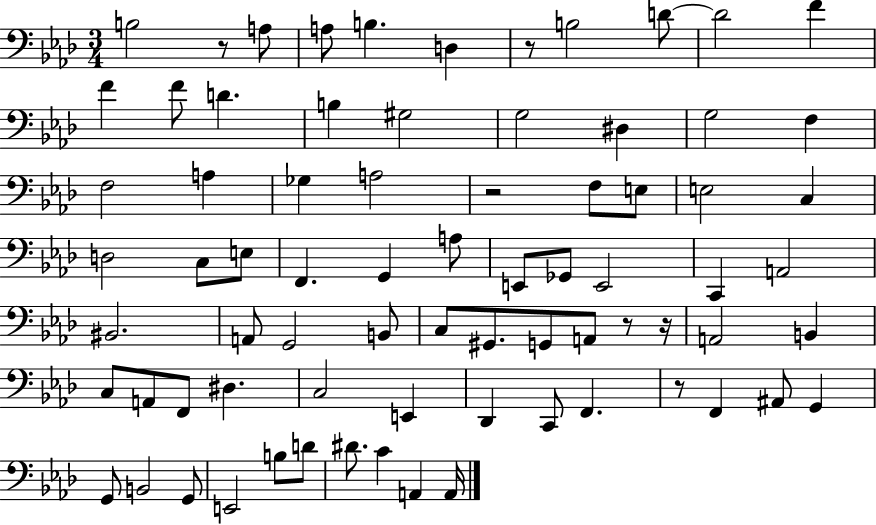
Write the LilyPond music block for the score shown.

{
  \clef bass
  \numericTimeSignature
  \time 3/4
  \key aes \major
  b2 r8 a8 | a8 b4. d4 | r8 b2 d'8~ | d'2 f'4 | \break f'4 f'8 d'4. | b4 gis2 | g2 dis4 | g2 f4 | \break f2 a4 | ges4 a2 | r2 f8 e8 | e2 c4 | \break d2 c8 e8 | f,4. g,4 a8 | e,8 ges,8 e,2 | c,4 a,2 | \break bis,2. | a,8 g,2 b,8 | c8 gis,8. g,8 a,8 r8 r16 | a,2 b,4 | \break c8 a,8 f,8 dis4. | c2 e,4 | des,4 c,8 f,4. | r8 f,4 ais,8 g,4 | \break g,8 b,2 g,8 | e,2 b8 d'8 | dis'8. c'4 a,4 a,16 | \bar "|."
}